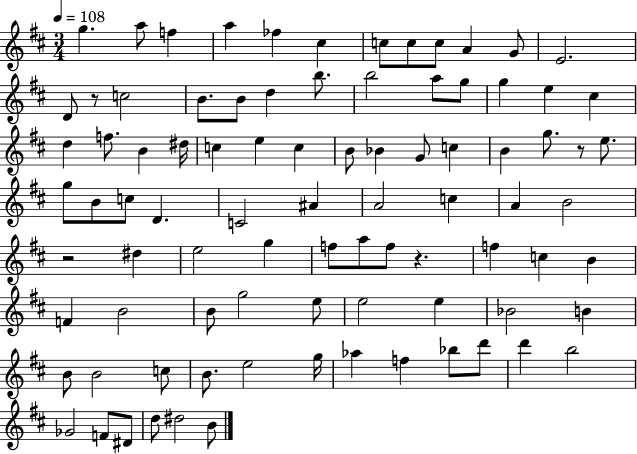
{
  \clef treble
  \numericTimeSignature
  \time 3/4
  \key d \major
  \tempo 4 = 108
  g''4. a''8 f''4 | a''4 fes''4 cis''4 | c''8 c''8 c''8 a'4 g'8 | e'2. | \break d'8 r8 c''2 | b'8. b'8 d''4 b''8. | b''2 a''8 g''8 | g''4 e''4 cis''4 | \break d''4 f''8. b'4 dis''16 | c''4 e''4 c''4 | b'8 bes'4 g'8 c''4 | b'4 g''8. r8 e''8. | \break g''8 b'8 c''8 d'4. | c'2 ais'4 | a'2 c''4 | a'4 b'2 | \break r2 dis''4 | e''2 g''4 | f''8 a''8 f''8 r4. | f''4 c''4 b'4 | \break f'4 b'2 | b'8 g''2 e''8 | e''2 e''4 | bes'2 b'4 | \break b'8 b'2 c''8 | b'8. e''2 g''16 | aes''4 f''4 bes''8 d'''8 | d'''4 b''2 | \break ges'2 f'8 dis'8 | d''8 dis''2 b'8 | \bar "|."
}